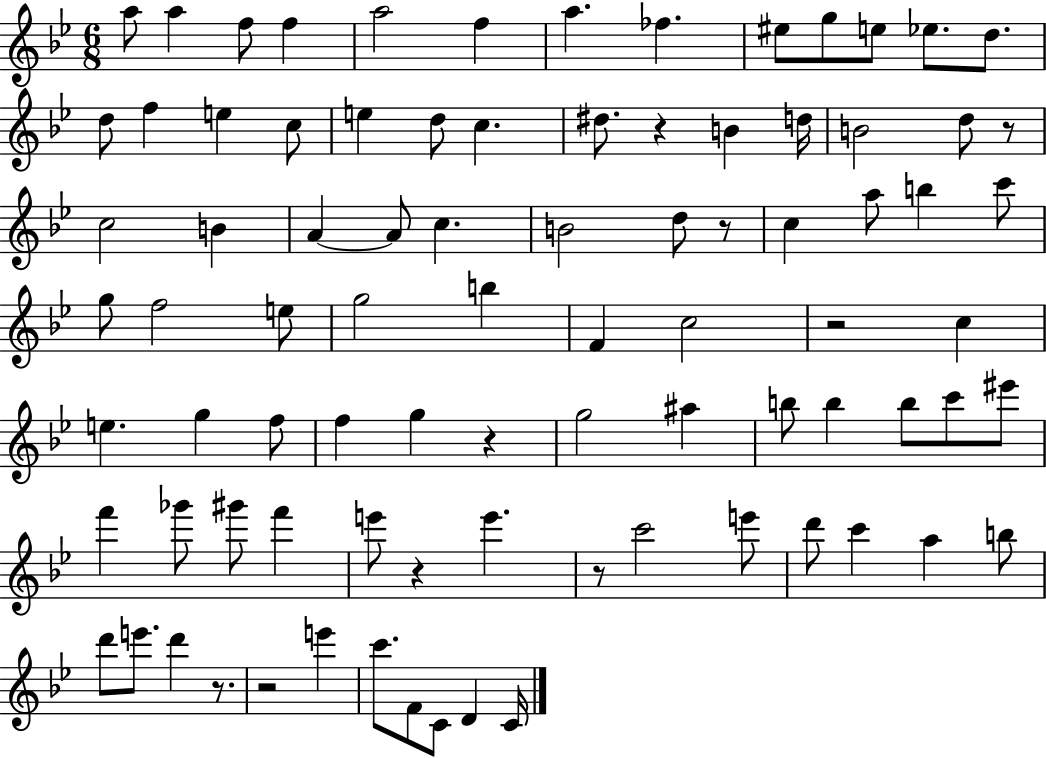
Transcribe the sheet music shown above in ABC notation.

X:1
T:
M:6/8
L:1/8
K:Bb
a a2 f f2 | a4 f2 | a3 _f3 | ^e g =e _e3/2 d3/2 |
d f2 =e2 c | =e2 d c3 | ^d3/2 z2 =B2 =d/2 | =B4 d z |
c4 =B2 | A2- A c3 | =B4 d z | c2 a =b2 c' |
g f4 =e | g4 =b2 | F2 c4 | z4 c2 |
=e3 g2 f | f2 g2 z2 | g4 ^a2 | =b =b2 =b c' ^e' |
f'2 _g' ^g' f'2 | =e' z2 =e'3 | z c'4 =e' | d' c'2 a2 =b |
d' =e'3/2 d'2 z3/2 | z4 =e'2 | c'3/2 F C D2 C/2 |]